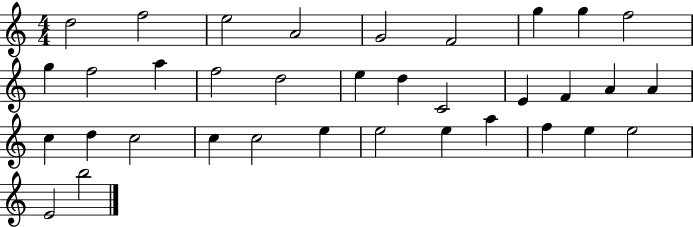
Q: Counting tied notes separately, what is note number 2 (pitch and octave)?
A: F5